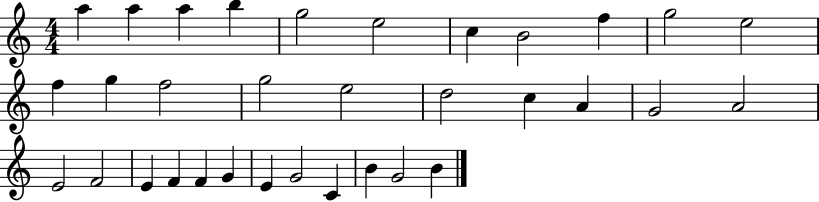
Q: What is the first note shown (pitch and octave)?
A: A5